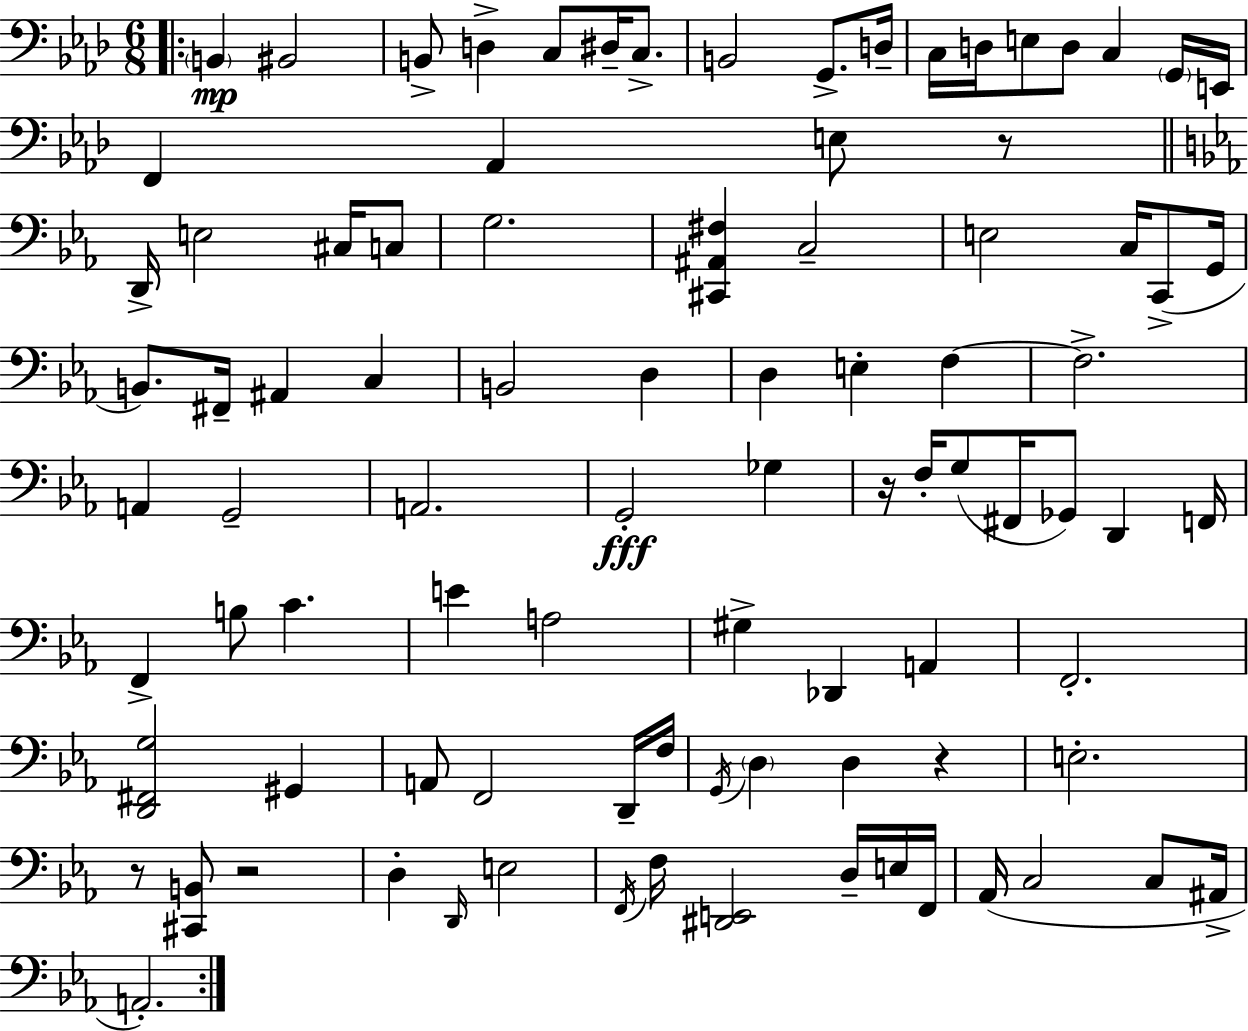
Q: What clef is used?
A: bass